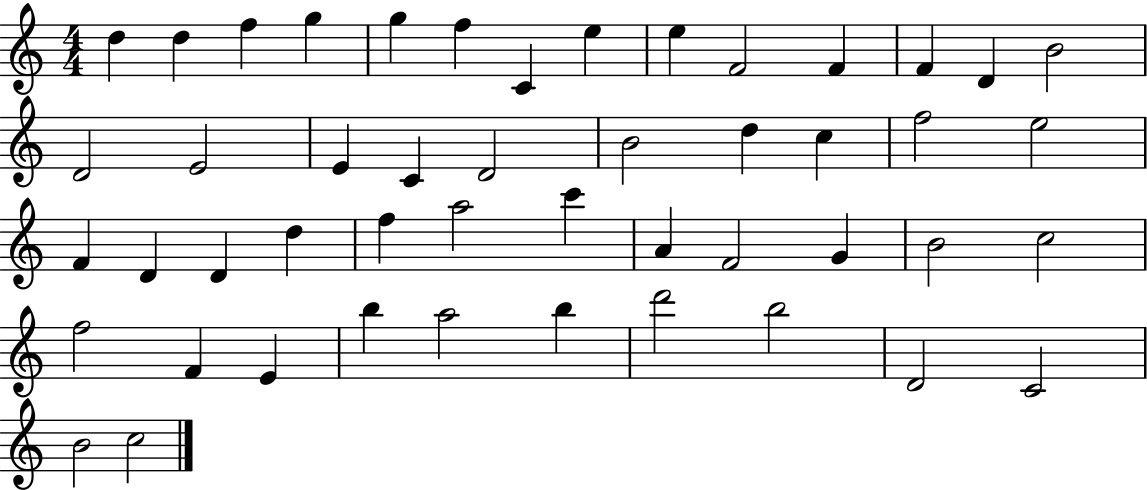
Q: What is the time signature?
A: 4/4